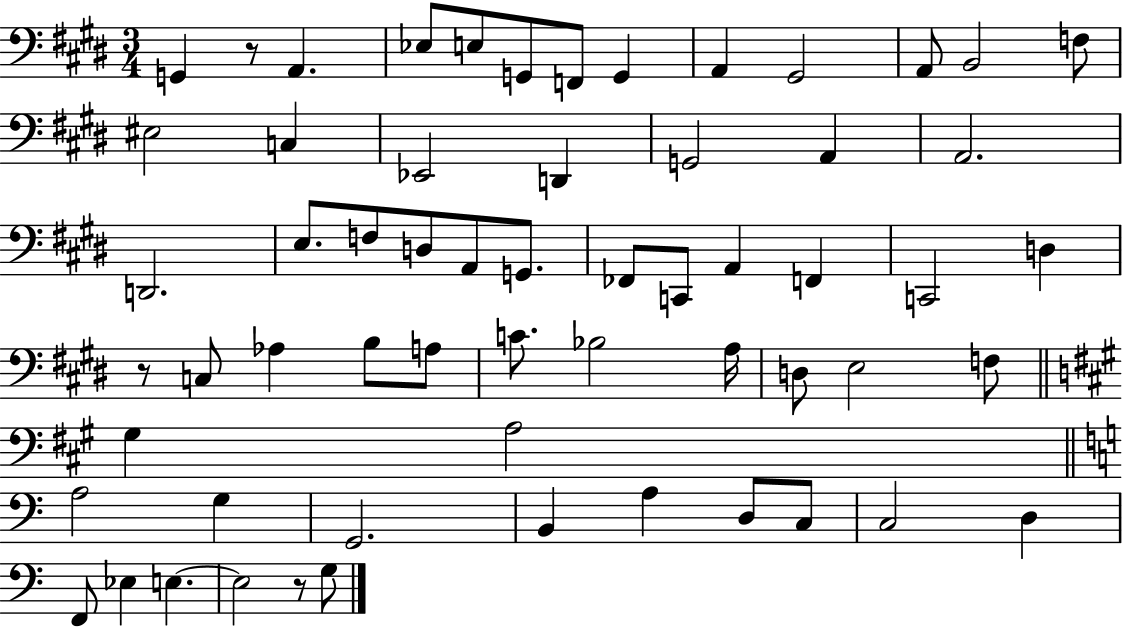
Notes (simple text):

G2/q R/e A2/q. Eb3/e E3/e G2/e F2/e G2/q A2/q G#2/h A2/e B2/h F3/e E#3/h C3/q Eb2/h D2/q G2/h A2/q A2/h. D2/h. E3/e. F3/e D3/e A2/e G2/e. Fb2/e C2/e A2/q F2/q C2/h D3/q R/e C3/e Ab3/q B3/e A3/e C4/e. Bb3/h A3/s D3/e E3/h F3/e G#3/q A3/h A3/h G3/q G2/h. B2/q A3/q D3/e C3/e C3/h D3/q F2/e Eb3/q E3/q. E3/h R/e G3/e